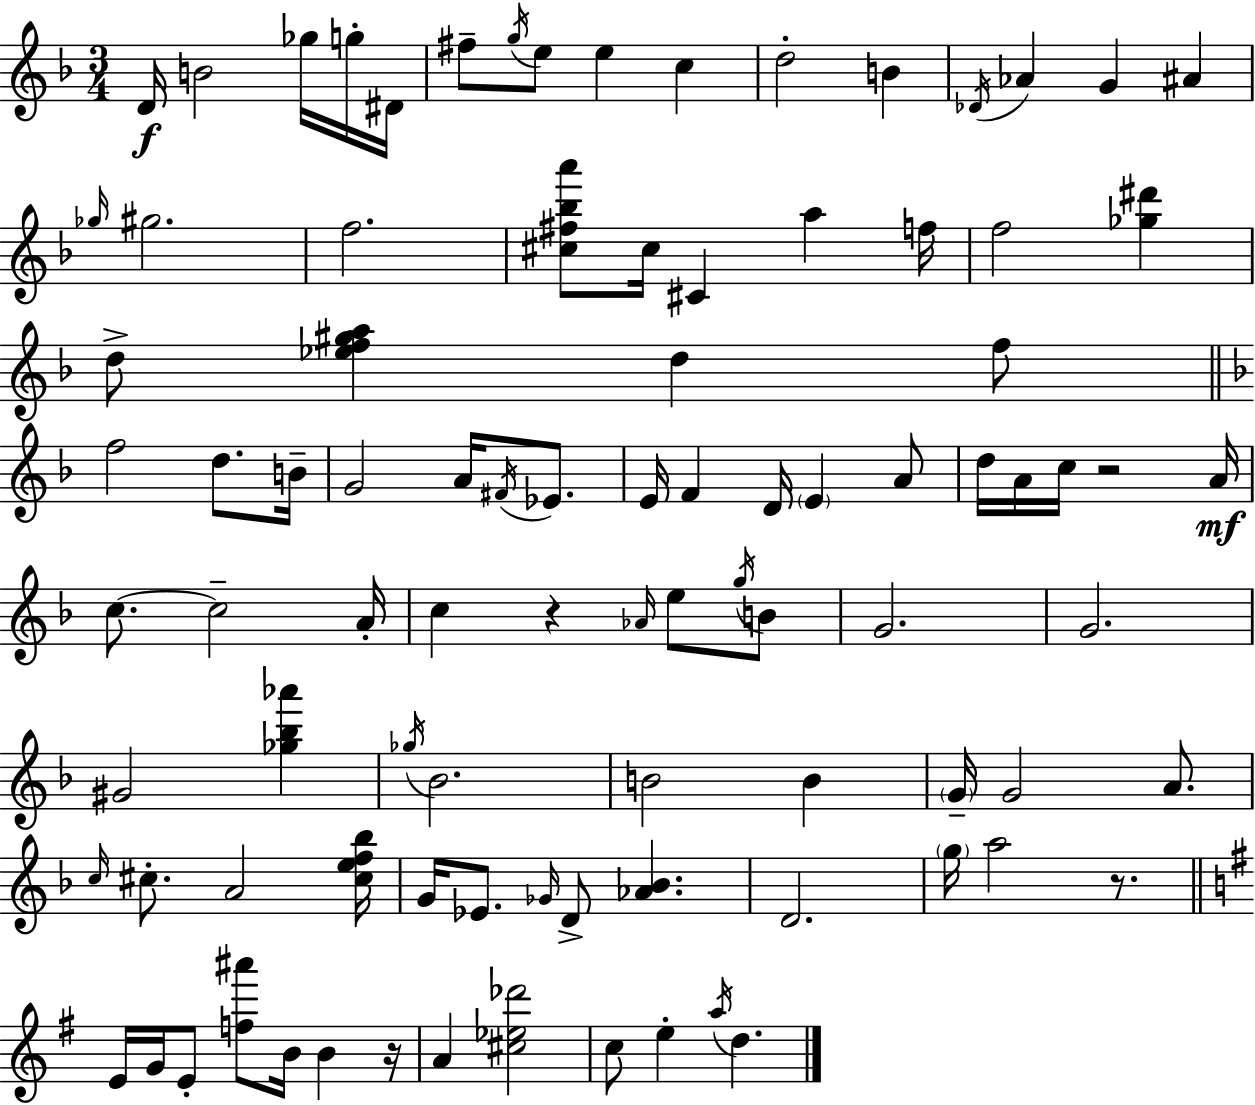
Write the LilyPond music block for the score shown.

{
  \clef treble
  \numericTimeSignature
  \time 3/4
  \key f \major
  d'16\f b'2 ges''16 g''16-. dis'16 | fis''8-- \acciaccatura { g''16 } e''8 e''4 c''4 | d''2-. b'4 | \acciaccatura { des'16 } aes'4 g'4 ais'4 | \break \grace { ges''16 } gis''2. | f''2. | <cis'' fis'' bes'' a'''>8 cis''16 cis'4 a''4 f''16 | f''2 <ges'' dis'''>4 | \break d''8-> <ees'' f'' gis'' a''>4 d''4 f''8 | \bar "||" \break \key d \minor f''2 d''8. b'16-- | g'2 a'16 \acciaccatura { fis'16 } ees'8. | e'16 f'4 d'16 \parenthesize e'4 a'8 | d''16 a'16 c''16 r2 a'16\mf | \break c''8.~ c''2-- a'16-. | c''4 r4 \grace { aes'16 } e''8 \acciaccatura { g''16 } b'8 | g'2. | g'2. | \break gis'2 <ges'' bes'' aes'''>4 | \acciaccatura { ges''16 } bes'2. | b'2 b'4 | \parenthesize g'16-- g'2 a'8. | \break \grace { c''16 } cis''8.-. a'2 <cis'' e'' f'' bes''>16 | g'16 ees'8. \grace { ges'16 } d'8-> <aes' bes'>4. | d'2. | \parenthesize g''16 a''2 r8. | \break \bar "||" \break \key g \major e'16 g'16 e'8-. <f'' ais'''>8 b'16 b'4 r16 | a'4 <cis'' ees'' des'''>2 | c''8 e''4-. \acciaccatura { a''16 } d''4. | \bar "|."
}